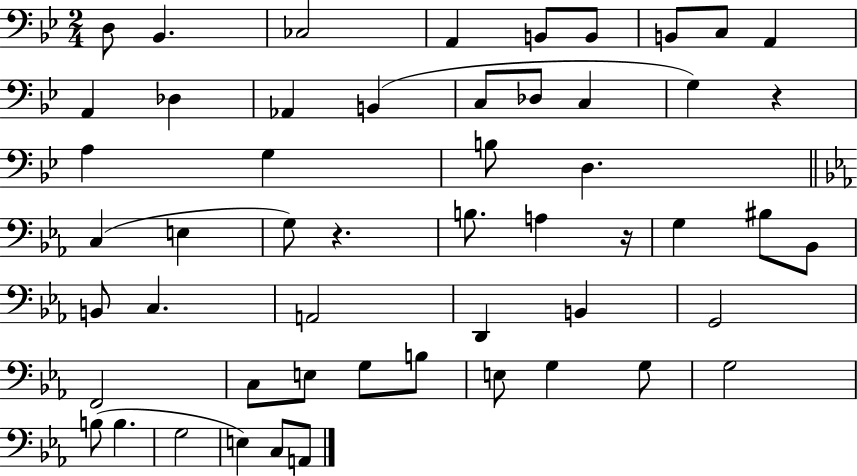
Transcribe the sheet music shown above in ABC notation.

X:1
T:
M:2/4
L:1/8
K:Bb clef=bass
D, B,,3 | _C,4 | A,,2 =B,, =B,, | =B,, C, A,,2 |
A,,2 _D,2 | _A,,2 (=B,,2 | C, _D, C,2 | G,2) z2 |
A,2 G,2 | =B, D,3 ||
K:Cm clef=bass
(C,2 =E,2 | G,) z3 | =B,3/2 =A,2 z/2 | G,2 ^B, _B,, |
=B,, C,3 | =A,,4 | D,,2 =B,,2 | G,,4 |
F,,4 | C, =E, G, =B, | =E, G,2 G, | G,4 |
(=B, =B,3 | G,4 | =E,2) C, =A,, |]